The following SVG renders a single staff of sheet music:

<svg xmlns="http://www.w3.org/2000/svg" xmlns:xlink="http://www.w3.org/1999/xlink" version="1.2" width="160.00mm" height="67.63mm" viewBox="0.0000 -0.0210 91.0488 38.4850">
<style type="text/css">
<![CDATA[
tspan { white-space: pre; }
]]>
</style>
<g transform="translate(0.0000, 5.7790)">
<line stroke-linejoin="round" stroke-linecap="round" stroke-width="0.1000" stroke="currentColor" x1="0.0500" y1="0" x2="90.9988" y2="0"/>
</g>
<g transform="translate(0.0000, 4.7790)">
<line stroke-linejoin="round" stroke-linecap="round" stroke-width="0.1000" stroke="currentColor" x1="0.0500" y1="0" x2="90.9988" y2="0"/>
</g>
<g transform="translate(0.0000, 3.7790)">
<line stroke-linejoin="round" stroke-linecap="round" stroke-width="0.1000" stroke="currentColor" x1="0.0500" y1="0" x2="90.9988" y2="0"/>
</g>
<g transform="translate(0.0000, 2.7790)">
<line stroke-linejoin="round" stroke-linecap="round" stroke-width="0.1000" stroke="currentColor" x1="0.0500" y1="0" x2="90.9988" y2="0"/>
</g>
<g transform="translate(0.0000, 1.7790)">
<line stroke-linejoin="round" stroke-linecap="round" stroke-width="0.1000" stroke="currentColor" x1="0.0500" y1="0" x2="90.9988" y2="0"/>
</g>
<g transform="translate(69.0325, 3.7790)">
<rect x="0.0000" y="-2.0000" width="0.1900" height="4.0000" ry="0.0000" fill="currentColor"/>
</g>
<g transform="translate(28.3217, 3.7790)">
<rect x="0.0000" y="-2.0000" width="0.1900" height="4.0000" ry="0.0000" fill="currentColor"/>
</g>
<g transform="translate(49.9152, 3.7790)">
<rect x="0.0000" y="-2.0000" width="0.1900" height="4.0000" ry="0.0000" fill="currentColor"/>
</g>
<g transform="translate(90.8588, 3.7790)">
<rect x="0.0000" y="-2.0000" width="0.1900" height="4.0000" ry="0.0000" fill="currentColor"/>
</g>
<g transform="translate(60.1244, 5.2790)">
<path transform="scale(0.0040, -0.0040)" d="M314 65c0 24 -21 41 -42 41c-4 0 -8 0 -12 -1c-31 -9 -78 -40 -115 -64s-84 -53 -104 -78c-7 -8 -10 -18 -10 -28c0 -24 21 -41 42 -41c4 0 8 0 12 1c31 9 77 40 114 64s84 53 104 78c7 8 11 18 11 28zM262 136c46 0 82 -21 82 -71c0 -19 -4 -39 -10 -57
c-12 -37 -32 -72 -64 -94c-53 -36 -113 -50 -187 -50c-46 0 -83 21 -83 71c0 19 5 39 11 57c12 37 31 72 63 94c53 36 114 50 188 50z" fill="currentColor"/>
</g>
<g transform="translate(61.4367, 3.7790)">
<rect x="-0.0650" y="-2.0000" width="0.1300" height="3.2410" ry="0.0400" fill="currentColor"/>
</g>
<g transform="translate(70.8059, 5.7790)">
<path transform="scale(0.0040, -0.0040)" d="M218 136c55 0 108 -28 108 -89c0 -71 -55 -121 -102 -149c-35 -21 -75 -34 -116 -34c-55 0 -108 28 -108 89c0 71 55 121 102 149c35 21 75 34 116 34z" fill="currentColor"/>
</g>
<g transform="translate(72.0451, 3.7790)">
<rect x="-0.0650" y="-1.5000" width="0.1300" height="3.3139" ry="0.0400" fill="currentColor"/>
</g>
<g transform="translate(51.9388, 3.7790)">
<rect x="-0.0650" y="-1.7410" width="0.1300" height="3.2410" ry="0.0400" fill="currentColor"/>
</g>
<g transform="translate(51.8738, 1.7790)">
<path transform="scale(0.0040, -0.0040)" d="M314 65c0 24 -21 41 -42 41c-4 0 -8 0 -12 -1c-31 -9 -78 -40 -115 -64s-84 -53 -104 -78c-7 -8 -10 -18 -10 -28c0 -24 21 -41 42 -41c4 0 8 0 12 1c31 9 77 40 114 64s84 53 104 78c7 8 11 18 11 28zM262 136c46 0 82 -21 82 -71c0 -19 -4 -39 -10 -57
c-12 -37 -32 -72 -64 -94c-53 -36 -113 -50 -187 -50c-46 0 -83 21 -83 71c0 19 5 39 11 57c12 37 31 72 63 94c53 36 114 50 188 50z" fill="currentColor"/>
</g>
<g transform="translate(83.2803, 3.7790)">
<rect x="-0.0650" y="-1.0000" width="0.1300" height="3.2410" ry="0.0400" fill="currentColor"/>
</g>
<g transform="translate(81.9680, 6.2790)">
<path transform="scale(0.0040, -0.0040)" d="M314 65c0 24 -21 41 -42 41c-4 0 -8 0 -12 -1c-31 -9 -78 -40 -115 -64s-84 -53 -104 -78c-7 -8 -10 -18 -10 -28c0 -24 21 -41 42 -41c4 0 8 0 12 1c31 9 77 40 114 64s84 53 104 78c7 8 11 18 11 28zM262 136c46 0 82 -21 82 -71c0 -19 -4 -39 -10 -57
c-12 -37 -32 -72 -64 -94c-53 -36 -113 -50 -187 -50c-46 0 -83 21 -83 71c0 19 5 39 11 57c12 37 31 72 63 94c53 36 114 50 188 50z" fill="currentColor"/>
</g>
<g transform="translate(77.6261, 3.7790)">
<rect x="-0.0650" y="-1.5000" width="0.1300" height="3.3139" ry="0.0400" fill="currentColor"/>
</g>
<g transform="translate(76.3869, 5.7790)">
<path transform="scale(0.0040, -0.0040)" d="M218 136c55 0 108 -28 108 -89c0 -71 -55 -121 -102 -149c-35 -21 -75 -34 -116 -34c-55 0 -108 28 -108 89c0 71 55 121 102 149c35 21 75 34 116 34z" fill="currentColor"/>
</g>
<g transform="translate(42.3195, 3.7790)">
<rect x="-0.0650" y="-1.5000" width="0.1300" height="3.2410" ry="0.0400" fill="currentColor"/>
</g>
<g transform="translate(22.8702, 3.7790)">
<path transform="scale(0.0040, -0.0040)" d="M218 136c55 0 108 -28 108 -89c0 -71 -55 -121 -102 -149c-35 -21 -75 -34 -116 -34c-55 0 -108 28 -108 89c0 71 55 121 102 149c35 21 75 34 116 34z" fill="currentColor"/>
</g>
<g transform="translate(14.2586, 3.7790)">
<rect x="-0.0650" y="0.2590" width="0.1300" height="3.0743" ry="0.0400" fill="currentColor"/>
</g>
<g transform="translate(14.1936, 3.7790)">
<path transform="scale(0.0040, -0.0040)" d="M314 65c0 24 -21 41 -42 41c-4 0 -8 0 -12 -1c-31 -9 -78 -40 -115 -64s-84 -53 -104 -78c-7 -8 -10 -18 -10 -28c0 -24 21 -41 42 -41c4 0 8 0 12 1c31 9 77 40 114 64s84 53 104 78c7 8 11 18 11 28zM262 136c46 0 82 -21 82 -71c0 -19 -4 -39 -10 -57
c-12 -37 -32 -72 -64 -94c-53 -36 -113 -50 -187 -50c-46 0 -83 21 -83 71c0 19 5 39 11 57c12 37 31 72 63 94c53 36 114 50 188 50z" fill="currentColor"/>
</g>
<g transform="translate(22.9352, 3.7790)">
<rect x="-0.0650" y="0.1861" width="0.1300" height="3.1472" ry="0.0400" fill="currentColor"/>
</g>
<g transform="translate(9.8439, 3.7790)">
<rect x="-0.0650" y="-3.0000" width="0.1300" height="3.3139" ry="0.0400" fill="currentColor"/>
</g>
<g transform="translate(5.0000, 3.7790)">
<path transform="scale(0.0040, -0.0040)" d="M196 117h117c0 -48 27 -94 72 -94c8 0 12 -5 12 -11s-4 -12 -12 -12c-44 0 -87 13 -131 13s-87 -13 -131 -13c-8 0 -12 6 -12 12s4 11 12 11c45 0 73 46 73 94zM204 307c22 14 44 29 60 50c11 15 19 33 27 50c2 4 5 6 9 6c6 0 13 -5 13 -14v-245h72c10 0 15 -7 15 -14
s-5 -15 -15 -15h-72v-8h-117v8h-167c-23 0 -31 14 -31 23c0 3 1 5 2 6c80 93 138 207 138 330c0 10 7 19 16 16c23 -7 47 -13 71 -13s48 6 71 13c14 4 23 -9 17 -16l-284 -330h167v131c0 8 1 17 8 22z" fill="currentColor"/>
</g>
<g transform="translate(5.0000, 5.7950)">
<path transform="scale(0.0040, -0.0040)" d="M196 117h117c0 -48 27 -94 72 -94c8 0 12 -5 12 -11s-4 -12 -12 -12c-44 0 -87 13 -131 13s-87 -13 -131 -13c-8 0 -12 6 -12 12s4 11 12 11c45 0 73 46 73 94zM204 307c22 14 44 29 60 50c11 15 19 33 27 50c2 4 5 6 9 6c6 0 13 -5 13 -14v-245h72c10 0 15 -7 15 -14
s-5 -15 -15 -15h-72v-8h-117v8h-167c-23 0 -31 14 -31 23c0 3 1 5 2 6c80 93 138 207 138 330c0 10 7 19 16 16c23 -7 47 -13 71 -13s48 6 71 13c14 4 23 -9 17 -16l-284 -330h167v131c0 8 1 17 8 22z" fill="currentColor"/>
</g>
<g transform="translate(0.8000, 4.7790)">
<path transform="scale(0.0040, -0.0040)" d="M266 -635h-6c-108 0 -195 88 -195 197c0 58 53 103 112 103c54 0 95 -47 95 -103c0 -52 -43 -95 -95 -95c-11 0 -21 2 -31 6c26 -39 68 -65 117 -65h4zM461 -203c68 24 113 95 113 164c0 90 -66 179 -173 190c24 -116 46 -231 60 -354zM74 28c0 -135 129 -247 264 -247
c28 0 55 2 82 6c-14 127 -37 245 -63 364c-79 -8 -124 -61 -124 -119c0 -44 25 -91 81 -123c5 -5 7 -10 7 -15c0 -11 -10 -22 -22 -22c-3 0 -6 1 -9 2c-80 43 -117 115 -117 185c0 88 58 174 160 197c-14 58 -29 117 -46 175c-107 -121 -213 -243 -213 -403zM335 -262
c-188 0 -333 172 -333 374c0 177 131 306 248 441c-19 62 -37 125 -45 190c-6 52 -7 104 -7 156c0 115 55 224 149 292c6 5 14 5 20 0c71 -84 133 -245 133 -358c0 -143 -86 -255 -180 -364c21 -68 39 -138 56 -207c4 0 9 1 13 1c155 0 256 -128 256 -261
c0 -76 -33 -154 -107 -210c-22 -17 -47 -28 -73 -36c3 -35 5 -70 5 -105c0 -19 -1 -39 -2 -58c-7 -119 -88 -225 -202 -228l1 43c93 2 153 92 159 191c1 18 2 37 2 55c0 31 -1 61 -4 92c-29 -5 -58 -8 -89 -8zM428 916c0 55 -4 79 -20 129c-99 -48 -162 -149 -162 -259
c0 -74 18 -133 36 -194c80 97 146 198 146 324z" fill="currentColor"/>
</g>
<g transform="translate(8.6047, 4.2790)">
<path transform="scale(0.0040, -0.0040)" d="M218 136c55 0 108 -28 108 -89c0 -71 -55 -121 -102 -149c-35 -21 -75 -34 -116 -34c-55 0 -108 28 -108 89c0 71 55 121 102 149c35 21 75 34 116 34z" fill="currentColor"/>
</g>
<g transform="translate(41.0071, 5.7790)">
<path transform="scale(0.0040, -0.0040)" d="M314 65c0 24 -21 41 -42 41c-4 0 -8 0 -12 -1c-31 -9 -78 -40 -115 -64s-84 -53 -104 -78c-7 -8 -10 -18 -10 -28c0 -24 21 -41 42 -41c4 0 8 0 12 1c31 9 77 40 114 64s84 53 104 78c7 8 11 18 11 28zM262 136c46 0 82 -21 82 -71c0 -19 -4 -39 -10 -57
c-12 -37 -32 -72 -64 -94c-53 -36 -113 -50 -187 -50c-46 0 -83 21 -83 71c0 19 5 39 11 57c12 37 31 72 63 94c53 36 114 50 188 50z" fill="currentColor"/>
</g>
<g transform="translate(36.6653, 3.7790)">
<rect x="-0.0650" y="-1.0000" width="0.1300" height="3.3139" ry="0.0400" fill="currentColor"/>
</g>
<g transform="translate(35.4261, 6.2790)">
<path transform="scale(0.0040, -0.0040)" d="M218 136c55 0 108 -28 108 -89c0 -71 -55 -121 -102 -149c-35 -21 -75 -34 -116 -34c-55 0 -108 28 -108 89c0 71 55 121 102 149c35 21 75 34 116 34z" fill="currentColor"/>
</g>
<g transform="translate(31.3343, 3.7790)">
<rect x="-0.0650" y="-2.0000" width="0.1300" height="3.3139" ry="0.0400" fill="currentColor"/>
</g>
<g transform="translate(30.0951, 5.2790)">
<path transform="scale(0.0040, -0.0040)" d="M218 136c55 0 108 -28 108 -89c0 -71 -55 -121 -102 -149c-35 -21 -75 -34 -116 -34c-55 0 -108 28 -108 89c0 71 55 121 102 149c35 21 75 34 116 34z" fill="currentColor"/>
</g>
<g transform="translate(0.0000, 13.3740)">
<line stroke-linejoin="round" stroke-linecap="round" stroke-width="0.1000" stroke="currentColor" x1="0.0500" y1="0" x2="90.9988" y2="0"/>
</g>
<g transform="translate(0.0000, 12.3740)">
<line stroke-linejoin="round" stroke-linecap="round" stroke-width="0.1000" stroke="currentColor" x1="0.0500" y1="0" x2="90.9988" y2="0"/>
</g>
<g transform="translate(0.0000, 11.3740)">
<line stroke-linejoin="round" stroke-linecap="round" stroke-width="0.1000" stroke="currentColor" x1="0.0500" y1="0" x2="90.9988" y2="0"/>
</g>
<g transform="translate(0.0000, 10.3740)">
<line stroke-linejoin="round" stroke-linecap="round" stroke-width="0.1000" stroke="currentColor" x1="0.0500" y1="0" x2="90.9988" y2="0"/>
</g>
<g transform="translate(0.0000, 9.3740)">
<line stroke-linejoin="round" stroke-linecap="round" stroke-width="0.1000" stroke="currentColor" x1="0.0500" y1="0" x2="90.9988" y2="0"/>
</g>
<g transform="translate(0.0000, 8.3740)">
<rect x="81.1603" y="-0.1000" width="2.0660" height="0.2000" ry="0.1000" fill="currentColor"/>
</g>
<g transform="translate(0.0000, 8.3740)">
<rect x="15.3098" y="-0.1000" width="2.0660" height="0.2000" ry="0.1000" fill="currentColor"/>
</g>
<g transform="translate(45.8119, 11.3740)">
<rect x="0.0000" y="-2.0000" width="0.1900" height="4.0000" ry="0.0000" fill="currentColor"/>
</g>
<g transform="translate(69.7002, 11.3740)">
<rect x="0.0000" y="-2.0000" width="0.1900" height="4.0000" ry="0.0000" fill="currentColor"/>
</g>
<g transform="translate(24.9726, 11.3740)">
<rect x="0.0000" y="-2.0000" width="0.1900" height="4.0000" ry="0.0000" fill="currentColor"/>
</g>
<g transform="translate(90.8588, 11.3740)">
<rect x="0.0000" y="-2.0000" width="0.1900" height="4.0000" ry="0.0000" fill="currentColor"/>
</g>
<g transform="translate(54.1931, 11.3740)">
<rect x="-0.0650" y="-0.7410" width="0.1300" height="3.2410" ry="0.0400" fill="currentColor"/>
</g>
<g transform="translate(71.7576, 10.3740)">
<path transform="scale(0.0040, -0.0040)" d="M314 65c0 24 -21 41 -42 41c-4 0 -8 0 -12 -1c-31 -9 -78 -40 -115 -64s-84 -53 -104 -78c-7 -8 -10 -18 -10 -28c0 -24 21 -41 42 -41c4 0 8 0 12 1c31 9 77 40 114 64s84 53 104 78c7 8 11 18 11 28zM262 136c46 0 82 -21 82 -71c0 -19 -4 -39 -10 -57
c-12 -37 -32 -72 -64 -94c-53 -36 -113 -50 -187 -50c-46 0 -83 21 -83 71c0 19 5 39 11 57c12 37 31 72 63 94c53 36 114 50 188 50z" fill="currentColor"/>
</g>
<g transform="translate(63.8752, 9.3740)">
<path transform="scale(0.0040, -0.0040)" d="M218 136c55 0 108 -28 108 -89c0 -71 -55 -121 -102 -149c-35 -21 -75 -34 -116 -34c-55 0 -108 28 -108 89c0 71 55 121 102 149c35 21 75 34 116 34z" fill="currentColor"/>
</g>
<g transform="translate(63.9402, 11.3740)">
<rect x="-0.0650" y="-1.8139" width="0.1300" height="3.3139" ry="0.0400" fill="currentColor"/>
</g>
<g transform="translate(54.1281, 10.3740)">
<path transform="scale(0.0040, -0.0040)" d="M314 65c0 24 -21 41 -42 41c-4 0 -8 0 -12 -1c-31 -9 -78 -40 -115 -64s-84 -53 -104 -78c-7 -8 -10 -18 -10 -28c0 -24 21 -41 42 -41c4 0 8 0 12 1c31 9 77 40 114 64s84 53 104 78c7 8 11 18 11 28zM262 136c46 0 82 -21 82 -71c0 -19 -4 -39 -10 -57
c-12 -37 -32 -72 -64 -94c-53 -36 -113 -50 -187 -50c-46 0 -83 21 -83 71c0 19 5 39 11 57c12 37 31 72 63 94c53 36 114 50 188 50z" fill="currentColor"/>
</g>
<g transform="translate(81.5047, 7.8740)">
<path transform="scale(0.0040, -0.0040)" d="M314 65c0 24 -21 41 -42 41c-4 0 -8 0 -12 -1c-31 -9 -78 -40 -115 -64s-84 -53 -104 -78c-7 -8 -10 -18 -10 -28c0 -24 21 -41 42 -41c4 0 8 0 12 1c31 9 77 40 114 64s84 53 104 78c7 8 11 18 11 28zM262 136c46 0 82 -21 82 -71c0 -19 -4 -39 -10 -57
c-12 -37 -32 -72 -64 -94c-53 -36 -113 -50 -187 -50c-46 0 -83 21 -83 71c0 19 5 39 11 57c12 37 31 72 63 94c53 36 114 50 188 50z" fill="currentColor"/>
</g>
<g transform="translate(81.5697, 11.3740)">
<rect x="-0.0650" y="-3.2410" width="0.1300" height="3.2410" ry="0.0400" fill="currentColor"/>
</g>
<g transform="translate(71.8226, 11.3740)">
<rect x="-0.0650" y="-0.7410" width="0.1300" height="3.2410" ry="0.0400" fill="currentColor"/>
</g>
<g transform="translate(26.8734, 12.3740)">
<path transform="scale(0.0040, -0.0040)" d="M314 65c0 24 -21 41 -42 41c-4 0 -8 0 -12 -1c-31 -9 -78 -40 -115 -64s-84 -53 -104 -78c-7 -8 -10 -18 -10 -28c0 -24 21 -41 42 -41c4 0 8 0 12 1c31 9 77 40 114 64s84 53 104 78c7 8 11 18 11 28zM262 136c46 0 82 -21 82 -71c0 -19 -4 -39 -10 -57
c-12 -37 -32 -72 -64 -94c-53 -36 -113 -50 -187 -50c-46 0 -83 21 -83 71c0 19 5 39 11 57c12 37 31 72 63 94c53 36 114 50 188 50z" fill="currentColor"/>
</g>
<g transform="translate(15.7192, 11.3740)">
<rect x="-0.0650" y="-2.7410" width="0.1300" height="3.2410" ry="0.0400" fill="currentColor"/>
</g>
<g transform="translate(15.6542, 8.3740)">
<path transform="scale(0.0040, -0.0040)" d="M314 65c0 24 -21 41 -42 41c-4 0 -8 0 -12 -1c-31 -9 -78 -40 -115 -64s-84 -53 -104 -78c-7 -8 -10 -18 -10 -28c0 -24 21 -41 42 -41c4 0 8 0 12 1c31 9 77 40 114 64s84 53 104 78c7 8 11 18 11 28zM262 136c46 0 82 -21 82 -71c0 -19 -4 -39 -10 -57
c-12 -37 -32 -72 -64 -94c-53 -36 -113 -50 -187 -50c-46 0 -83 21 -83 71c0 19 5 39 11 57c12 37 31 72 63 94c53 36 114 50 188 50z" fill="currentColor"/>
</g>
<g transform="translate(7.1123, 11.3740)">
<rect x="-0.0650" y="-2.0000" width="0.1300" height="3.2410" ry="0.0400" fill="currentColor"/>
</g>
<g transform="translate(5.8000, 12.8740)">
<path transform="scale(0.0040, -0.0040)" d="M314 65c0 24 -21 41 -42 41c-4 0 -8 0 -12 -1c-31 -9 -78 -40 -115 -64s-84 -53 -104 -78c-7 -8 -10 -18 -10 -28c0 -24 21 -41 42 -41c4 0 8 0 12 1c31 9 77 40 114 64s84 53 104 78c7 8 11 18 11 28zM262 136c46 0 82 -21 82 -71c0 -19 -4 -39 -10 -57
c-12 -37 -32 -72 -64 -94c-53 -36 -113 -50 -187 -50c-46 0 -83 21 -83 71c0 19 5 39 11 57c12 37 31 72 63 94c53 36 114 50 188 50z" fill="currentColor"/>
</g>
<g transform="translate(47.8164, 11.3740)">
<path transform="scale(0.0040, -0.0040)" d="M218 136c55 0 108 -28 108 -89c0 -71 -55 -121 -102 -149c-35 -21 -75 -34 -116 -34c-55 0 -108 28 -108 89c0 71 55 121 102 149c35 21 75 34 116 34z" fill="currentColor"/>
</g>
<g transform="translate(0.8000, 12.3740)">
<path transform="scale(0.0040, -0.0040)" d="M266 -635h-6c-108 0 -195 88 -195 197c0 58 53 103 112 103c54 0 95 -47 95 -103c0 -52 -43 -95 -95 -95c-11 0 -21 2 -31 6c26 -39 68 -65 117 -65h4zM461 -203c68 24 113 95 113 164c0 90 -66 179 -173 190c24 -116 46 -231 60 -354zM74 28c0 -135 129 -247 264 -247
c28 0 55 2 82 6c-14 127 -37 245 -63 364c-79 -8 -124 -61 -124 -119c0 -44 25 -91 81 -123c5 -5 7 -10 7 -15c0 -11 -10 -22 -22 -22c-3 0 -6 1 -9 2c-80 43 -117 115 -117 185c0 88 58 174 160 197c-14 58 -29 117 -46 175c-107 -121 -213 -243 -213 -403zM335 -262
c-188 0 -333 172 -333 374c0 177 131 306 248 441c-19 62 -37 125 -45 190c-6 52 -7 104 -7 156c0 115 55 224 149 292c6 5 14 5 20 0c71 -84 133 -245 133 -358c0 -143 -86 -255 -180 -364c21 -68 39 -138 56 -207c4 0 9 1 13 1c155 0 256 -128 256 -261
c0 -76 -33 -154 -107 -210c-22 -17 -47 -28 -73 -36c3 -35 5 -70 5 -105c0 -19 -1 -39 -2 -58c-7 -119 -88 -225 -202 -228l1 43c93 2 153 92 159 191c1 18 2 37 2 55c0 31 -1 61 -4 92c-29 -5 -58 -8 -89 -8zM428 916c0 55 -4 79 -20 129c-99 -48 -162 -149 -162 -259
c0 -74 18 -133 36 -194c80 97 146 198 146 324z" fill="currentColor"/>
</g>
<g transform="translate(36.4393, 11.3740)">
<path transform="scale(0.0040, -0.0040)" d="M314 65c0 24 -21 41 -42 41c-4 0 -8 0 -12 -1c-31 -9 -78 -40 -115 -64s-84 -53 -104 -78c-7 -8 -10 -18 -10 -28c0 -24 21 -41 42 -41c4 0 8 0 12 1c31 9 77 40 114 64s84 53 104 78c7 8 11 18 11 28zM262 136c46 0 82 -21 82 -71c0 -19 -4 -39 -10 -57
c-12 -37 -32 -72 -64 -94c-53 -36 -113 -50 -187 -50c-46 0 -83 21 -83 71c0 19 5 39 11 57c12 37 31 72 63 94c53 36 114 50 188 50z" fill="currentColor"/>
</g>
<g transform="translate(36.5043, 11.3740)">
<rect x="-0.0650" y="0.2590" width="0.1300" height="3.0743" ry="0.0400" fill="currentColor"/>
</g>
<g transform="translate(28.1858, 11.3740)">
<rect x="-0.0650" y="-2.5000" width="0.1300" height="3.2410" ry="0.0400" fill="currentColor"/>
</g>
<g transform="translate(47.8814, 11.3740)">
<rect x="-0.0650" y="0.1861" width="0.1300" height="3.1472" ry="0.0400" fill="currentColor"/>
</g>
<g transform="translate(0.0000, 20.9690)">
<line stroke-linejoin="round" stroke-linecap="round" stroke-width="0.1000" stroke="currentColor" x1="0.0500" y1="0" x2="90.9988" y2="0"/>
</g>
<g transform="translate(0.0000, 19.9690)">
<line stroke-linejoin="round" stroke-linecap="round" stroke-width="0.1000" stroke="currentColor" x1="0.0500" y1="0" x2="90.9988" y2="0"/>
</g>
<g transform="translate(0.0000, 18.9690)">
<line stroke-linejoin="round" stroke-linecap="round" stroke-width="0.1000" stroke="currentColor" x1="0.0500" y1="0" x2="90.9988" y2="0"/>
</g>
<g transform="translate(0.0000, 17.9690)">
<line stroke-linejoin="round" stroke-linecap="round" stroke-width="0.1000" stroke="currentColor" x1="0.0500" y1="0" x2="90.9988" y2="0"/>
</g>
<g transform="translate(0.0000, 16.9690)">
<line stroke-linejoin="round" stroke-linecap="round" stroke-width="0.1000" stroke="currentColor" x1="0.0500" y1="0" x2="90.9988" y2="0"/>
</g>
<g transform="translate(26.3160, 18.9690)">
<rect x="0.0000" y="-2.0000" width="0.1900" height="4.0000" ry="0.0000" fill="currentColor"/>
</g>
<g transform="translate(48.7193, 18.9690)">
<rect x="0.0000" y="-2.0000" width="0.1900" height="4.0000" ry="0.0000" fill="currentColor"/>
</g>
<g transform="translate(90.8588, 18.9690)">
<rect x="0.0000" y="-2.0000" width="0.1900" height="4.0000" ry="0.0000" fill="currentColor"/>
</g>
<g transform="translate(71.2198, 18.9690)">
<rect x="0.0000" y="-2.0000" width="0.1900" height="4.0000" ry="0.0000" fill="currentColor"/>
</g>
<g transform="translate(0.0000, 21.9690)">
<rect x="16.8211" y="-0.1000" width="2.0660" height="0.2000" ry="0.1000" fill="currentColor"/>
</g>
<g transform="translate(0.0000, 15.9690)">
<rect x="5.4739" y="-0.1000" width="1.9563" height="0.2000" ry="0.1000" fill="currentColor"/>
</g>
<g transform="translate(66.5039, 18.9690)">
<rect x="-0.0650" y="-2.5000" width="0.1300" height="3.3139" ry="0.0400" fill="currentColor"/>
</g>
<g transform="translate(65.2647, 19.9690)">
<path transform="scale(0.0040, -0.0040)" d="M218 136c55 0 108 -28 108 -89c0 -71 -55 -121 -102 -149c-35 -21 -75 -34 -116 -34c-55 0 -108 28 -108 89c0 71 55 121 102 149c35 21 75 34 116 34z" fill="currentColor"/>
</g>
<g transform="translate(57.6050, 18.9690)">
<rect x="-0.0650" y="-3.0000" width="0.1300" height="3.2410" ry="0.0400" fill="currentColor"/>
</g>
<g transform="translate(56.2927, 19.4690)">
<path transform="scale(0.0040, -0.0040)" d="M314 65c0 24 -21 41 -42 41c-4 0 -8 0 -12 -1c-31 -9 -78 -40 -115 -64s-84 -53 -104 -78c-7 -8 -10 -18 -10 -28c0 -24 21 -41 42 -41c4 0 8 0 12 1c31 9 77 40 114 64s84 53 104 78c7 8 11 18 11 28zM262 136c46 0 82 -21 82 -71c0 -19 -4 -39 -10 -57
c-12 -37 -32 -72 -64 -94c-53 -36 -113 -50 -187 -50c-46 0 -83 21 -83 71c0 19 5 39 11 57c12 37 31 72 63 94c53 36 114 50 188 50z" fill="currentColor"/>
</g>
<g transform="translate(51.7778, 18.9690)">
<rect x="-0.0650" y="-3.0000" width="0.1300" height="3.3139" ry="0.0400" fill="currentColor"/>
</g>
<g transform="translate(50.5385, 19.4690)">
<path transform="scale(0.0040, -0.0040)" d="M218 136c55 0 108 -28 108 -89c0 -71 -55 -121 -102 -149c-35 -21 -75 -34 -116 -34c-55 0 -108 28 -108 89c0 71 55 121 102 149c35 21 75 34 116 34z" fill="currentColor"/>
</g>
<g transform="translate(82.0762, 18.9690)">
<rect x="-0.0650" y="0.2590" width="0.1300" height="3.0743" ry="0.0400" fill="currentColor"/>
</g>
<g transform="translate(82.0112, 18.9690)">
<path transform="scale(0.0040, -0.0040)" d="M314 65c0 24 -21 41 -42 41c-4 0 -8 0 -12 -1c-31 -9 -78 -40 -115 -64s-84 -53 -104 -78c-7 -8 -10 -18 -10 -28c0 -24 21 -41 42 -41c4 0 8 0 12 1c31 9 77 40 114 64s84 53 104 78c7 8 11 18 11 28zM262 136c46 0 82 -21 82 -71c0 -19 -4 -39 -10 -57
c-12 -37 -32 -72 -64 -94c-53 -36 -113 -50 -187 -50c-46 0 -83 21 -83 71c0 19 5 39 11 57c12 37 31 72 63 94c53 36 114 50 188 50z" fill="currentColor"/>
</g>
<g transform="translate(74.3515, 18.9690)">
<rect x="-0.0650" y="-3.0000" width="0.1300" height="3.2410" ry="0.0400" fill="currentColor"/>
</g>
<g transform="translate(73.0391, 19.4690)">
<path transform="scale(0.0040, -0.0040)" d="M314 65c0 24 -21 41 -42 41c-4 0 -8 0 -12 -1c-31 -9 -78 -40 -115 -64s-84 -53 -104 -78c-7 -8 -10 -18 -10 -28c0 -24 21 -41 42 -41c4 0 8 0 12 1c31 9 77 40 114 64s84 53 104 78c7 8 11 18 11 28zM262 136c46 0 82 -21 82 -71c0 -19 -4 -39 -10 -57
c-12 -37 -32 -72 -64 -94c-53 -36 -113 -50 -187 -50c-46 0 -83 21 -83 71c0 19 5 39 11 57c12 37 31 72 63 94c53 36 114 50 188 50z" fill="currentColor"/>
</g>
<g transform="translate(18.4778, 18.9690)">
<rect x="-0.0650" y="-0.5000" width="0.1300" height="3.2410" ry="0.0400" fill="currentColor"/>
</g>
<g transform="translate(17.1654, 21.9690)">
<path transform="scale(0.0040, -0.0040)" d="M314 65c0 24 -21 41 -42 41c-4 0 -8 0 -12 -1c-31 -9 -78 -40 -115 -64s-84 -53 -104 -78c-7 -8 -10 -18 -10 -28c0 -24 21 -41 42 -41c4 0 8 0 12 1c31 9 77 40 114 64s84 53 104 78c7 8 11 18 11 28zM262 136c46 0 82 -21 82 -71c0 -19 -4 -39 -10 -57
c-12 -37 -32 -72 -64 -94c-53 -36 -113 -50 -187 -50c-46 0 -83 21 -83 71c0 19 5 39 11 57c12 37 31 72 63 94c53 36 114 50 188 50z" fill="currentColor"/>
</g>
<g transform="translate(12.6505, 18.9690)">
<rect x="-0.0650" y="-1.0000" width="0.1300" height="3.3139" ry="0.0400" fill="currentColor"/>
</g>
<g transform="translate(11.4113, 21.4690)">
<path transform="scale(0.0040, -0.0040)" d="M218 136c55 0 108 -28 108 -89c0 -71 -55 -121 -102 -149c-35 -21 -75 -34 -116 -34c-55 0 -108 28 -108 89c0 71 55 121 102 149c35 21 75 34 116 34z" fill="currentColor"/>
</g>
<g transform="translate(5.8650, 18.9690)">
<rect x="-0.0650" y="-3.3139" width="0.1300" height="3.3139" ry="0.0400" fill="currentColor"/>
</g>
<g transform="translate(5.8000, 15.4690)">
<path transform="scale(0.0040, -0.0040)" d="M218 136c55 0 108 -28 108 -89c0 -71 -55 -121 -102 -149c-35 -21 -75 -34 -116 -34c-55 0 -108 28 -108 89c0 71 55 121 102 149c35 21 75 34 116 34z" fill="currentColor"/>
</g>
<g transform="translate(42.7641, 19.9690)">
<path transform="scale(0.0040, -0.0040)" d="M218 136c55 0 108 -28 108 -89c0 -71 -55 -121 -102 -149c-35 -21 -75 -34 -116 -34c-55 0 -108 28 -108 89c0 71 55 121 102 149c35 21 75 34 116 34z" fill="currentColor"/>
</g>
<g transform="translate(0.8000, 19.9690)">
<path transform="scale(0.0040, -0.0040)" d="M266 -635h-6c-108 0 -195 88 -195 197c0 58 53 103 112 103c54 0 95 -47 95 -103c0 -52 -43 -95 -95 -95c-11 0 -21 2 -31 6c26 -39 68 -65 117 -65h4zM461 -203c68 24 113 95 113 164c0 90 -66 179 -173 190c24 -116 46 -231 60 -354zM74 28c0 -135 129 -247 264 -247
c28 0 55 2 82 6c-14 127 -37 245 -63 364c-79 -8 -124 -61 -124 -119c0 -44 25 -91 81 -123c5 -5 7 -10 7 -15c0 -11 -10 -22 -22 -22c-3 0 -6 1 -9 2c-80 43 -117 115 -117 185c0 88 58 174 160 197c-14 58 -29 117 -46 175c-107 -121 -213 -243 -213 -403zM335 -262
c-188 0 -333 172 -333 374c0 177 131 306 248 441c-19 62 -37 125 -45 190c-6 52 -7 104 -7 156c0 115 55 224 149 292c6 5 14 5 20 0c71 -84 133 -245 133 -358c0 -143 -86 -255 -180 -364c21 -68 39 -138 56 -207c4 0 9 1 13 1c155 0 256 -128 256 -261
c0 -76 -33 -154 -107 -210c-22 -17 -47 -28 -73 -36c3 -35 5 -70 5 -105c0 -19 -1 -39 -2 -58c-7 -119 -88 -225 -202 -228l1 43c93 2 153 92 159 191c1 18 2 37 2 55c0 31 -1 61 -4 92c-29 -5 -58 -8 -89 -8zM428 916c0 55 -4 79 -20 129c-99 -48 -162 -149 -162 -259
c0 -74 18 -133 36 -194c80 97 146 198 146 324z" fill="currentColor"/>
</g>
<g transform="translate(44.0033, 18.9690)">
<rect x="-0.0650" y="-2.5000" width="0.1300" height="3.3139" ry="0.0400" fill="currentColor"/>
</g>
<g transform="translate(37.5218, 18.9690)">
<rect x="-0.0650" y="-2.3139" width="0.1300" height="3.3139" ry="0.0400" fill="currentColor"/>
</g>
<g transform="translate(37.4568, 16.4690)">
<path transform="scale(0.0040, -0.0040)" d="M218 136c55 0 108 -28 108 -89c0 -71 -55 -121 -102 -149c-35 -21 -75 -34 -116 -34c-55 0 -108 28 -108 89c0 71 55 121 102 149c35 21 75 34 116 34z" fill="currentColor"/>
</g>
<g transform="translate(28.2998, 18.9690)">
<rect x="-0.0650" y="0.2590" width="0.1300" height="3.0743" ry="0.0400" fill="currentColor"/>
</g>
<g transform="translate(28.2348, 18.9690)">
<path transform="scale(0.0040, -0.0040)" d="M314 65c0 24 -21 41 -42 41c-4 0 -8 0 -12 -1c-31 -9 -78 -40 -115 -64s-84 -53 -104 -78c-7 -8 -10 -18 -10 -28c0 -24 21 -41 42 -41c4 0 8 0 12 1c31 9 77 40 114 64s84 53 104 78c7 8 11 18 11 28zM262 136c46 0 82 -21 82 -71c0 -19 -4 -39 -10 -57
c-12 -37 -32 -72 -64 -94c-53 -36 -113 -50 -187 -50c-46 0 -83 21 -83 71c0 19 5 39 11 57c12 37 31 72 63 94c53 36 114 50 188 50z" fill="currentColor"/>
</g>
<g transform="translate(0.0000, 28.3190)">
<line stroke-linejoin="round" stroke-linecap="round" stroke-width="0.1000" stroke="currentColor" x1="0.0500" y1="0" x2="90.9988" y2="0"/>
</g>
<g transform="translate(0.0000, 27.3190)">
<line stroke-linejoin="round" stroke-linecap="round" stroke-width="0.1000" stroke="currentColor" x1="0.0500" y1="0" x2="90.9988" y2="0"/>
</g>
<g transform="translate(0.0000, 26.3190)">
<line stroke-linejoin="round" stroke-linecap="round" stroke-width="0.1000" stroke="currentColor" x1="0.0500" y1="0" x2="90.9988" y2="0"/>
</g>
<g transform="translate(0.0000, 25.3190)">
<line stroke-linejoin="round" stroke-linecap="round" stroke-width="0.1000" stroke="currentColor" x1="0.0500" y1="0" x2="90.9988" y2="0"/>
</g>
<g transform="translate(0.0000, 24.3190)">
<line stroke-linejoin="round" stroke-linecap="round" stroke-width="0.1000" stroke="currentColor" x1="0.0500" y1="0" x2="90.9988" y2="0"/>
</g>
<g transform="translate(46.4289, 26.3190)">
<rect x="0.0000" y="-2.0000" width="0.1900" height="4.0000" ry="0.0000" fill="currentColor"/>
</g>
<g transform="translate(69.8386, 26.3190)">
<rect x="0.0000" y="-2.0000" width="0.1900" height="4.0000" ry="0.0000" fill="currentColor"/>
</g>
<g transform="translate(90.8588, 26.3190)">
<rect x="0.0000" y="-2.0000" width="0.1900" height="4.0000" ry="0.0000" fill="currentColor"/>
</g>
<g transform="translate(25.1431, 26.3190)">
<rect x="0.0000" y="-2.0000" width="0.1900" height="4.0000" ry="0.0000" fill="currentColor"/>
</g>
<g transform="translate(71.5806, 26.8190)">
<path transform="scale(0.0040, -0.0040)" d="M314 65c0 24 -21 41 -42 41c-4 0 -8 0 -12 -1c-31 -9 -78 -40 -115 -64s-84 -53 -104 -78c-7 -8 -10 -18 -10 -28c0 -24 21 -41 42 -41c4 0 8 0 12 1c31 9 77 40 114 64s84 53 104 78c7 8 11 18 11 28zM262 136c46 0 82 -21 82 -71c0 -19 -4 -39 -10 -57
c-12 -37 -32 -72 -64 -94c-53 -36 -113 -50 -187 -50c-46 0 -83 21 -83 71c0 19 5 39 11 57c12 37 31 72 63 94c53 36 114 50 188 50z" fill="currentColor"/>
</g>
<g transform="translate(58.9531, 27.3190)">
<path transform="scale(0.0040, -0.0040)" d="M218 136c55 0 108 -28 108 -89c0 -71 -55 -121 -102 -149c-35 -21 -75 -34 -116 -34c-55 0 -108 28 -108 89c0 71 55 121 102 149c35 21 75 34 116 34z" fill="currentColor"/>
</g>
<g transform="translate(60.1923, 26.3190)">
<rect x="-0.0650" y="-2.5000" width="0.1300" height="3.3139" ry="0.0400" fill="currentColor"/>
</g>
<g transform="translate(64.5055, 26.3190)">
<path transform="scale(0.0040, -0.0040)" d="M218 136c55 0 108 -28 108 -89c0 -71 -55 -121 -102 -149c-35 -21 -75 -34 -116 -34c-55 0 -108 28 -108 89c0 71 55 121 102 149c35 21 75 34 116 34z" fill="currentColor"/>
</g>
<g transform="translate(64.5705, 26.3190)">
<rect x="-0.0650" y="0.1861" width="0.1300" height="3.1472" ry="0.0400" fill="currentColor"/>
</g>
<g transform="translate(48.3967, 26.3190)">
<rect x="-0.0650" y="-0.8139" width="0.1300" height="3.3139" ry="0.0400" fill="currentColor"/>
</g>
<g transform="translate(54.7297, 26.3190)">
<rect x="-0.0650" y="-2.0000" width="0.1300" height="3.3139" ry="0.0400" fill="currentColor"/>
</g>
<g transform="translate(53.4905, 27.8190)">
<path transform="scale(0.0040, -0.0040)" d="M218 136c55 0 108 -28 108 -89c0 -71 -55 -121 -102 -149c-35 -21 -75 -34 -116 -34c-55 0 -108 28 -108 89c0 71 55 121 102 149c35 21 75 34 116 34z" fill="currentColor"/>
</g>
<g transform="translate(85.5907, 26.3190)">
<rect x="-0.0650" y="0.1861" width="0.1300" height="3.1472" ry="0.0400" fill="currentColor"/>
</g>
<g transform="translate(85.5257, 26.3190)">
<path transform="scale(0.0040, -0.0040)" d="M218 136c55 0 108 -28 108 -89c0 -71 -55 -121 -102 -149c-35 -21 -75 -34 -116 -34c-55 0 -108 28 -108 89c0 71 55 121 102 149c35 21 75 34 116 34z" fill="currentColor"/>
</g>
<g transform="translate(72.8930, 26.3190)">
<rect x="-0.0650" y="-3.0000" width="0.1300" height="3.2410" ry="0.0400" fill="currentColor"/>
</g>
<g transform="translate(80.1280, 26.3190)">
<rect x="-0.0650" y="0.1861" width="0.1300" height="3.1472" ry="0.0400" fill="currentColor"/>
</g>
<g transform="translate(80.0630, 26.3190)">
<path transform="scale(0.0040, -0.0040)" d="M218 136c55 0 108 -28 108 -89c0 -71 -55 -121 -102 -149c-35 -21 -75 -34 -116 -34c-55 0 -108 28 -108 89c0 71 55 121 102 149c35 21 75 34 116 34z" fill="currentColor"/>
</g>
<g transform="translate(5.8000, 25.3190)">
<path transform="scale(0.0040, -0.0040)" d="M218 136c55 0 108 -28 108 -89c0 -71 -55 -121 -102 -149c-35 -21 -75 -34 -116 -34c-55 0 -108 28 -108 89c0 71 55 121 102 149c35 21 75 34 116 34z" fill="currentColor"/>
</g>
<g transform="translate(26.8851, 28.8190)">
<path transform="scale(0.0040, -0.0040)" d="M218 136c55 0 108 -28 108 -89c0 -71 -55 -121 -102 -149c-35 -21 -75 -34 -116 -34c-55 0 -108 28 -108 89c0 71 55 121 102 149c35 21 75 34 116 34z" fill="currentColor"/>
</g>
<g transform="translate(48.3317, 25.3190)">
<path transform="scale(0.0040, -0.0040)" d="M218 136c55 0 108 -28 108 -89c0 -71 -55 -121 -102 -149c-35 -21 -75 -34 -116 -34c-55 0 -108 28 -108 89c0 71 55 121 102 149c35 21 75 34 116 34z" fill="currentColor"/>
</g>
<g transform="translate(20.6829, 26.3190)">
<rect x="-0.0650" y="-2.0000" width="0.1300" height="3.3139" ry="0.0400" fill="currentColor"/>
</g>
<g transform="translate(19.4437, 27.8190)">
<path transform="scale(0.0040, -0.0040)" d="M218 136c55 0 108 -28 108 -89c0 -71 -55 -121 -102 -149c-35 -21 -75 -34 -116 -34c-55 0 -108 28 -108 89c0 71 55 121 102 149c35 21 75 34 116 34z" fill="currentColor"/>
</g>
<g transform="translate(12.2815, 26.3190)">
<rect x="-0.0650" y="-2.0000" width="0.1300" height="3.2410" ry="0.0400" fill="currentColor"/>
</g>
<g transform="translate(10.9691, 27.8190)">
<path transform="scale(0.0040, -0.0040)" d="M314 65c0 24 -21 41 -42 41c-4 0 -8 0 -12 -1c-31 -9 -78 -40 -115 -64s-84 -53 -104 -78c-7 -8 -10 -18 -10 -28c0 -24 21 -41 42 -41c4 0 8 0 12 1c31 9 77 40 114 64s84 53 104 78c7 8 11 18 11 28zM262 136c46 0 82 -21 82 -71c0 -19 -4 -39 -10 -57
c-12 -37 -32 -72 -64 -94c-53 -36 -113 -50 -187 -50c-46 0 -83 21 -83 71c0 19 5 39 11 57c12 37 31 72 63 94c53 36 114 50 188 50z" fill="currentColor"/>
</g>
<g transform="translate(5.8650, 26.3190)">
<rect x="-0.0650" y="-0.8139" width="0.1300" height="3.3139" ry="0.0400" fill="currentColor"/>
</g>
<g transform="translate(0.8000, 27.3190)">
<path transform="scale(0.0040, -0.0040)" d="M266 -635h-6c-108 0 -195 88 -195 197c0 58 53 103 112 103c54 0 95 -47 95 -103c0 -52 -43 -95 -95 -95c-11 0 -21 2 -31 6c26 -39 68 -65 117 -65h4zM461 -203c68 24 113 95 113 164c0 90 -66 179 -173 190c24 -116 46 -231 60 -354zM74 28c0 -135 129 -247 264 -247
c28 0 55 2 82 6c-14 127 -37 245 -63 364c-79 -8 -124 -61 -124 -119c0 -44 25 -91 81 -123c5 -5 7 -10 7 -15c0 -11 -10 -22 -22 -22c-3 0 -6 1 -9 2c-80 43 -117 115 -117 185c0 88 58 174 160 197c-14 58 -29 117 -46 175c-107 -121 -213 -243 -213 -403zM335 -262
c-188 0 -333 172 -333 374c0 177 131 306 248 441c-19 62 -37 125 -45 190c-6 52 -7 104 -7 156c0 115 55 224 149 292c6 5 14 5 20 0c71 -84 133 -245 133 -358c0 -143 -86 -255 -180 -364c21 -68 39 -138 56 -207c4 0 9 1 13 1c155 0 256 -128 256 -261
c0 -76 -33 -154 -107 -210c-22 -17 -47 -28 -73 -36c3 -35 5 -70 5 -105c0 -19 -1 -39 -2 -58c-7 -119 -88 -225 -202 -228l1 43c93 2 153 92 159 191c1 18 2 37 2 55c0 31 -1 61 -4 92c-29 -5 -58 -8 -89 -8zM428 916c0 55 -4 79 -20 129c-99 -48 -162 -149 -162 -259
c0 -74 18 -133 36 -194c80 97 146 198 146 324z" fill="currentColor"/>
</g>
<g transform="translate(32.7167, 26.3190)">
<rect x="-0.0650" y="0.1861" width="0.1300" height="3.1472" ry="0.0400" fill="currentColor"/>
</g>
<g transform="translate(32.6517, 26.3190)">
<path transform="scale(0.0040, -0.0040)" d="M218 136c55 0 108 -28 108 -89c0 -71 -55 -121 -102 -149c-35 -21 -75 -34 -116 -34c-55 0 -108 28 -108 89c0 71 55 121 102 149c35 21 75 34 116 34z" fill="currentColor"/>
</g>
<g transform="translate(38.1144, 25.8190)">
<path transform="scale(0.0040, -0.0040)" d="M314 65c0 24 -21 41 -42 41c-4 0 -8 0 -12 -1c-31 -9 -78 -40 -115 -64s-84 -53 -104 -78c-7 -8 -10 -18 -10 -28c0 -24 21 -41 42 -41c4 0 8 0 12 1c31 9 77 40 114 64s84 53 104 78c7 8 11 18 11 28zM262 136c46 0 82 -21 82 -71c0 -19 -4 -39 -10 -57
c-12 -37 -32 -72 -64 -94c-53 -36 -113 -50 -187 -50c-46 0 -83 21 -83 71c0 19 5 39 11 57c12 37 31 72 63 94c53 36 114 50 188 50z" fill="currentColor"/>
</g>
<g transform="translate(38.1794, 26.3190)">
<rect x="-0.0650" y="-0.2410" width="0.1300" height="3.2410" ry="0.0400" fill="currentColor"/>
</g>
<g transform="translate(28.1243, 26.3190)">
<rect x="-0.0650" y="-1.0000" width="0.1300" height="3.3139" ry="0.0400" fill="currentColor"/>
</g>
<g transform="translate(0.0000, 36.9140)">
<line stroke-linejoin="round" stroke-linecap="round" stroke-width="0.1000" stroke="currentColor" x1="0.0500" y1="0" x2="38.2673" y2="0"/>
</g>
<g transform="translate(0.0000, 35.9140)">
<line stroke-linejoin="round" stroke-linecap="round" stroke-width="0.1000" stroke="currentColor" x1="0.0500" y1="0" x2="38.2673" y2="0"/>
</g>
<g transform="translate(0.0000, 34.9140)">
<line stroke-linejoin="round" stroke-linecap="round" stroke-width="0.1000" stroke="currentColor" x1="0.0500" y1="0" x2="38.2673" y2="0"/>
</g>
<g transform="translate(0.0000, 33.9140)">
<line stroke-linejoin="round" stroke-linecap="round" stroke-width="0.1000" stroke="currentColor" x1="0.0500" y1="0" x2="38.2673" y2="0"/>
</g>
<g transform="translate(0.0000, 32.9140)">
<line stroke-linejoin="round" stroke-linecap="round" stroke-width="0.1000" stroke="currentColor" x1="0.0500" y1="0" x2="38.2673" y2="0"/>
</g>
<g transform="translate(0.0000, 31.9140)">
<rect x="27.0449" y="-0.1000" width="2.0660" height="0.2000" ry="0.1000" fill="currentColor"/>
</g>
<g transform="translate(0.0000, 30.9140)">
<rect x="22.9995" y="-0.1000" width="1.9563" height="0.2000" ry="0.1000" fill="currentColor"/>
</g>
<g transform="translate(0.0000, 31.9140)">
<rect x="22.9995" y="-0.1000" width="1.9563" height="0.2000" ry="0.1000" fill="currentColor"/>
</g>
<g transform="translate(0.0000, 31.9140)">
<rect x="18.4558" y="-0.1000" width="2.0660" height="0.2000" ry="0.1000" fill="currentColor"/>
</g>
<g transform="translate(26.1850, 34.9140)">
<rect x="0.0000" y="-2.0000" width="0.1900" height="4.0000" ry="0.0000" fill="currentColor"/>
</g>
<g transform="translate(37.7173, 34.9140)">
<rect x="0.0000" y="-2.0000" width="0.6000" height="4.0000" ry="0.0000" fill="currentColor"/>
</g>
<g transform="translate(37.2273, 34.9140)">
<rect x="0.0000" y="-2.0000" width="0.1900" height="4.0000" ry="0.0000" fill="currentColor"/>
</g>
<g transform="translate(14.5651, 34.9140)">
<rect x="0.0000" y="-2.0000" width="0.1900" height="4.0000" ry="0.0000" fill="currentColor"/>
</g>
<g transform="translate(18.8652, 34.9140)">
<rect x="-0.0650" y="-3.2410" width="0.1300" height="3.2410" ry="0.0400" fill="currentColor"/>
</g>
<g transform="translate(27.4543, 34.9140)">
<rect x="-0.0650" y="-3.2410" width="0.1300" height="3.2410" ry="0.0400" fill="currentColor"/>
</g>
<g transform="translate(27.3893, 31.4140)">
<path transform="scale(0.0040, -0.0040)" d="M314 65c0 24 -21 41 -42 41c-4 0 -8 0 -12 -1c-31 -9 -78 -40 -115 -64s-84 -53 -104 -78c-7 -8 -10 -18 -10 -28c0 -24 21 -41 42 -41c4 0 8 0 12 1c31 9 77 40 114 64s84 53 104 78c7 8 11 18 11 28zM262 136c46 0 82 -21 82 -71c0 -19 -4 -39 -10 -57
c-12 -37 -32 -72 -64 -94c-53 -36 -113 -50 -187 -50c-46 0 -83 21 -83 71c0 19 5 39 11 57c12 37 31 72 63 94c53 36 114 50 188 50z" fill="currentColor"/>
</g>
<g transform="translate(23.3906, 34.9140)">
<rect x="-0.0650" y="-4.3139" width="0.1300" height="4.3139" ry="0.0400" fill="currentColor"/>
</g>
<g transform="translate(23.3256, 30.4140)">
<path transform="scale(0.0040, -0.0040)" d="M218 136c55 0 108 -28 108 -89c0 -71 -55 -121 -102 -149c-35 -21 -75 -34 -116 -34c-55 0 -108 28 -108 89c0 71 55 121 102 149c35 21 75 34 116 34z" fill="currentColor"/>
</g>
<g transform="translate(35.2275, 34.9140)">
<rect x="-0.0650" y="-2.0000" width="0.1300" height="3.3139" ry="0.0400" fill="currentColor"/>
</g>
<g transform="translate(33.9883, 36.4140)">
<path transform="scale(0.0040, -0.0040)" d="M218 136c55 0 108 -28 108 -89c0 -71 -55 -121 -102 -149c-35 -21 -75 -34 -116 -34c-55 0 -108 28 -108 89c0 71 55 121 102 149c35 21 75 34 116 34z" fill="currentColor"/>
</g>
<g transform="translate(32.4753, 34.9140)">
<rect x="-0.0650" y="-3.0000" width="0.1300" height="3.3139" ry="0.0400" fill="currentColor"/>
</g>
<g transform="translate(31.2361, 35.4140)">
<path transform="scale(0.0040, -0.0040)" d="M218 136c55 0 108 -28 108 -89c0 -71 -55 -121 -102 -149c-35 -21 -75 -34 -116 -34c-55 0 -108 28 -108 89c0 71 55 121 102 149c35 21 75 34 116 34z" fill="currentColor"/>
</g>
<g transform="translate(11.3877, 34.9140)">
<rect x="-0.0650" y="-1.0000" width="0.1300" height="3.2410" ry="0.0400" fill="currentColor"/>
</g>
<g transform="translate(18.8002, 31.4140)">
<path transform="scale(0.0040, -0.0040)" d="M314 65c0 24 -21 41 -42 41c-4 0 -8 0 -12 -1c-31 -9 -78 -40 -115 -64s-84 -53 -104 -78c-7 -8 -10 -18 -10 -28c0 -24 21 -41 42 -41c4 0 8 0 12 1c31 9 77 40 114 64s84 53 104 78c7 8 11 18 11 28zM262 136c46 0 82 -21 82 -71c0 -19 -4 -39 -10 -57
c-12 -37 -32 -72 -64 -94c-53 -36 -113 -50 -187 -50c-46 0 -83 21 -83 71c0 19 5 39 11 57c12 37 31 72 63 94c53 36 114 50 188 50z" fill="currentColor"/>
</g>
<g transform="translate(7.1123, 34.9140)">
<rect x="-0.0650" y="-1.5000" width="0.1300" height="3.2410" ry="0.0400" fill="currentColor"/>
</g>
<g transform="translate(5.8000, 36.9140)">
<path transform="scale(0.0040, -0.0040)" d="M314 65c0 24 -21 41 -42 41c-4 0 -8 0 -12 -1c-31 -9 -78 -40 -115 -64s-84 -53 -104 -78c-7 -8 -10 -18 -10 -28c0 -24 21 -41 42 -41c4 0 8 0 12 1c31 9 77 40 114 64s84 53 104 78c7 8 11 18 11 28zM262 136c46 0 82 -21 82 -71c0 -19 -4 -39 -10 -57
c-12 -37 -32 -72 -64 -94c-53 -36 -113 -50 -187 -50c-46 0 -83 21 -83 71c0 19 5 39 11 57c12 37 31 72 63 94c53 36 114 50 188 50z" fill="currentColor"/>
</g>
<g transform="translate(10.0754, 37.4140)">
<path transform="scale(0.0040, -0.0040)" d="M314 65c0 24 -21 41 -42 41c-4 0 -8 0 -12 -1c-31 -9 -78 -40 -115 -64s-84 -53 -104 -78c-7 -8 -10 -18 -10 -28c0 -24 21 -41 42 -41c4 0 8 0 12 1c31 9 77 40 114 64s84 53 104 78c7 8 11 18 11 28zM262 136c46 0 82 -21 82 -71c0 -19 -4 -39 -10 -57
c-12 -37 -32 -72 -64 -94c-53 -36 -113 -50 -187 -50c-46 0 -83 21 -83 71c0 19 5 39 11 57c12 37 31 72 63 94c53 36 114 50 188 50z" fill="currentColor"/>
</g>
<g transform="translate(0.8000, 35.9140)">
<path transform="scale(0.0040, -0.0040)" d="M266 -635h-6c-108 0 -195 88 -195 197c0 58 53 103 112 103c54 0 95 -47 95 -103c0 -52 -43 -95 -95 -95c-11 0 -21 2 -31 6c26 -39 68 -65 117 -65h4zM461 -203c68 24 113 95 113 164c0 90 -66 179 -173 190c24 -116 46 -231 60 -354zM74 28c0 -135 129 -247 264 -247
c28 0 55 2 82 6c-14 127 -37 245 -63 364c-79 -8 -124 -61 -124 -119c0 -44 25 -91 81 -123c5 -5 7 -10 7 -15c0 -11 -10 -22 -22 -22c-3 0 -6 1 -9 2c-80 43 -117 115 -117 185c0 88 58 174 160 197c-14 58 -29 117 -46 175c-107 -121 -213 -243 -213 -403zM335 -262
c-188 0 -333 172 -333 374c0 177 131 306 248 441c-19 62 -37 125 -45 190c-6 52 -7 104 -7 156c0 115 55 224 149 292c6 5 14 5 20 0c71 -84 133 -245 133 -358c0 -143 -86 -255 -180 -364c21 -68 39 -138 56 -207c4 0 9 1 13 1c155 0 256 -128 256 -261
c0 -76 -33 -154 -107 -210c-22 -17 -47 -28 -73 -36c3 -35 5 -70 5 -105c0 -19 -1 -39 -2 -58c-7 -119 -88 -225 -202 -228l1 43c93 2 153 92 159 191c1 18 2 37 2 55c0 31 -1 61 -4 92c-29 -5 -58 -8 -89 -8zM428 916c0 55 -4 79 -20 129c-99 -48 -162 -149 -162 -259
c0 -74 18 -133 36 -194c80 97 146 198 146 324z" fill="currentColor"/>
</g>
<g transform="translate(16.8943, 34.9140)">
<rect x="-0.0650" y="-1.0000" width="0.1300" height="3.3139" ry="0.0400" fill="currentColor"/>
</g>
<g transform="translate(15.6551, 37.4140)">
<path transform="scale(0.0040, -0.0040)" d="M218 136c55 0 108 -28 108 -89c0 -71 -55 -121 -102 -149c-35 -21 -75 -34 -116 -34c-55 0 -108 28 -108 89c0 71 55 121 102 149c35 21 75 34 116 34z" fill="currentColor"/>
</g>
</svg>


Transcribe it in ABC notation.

X:1
T:
M:4/4
L:1/8
K:C
A2 B4 B2 | F2 D2 E4 | f4 F4 | E2 E2 D4 |
F4 a4 | G4 B4 | B2 d4 f2 | d4 b4 |
b2 D2 C4 | B4 g2 G2 | A2 A4 G2 | A4 B4 |
d2 F4 F2 | D2 B2 c4 | d2 F2 G2 B2 | A4 B2 B2 |
E4 D4 | D2 b4 d'2 | b4 A2 F2 |]